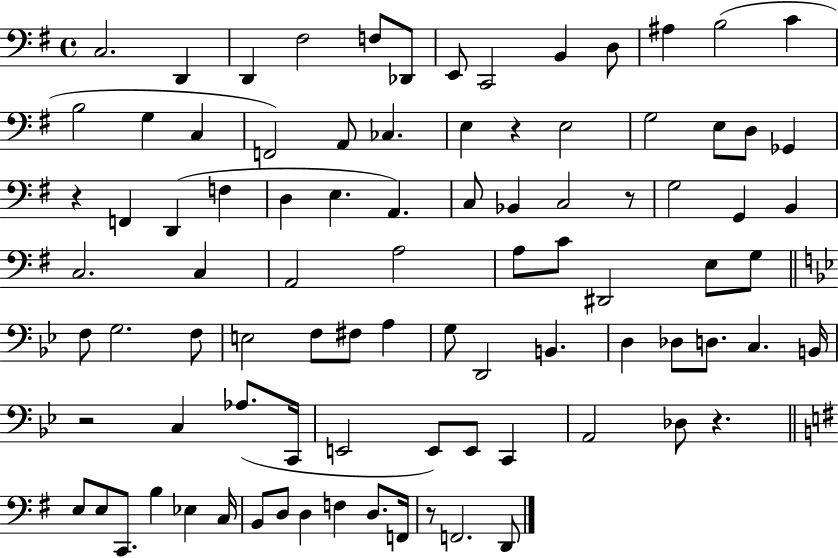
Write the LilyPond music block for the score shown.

{
  \clef bass
  \time 4/4
  \defaultTimeSignature
  \key g \major
  c2. d,4 | d,4 fis2 f8 des,8 | e,8 c,2 b,4 d8 | ais4 b2( c'4 | \break b2 g4 c4 | f,2) a,8 ces4. | e4 r4 e2 | g2 e8 d8 ges,4 | \break r4 f,4 d,4( f4 | d4 e4. a,4.) | c8 bes,4 c2 r8 | g2 g,4 b,4 | \break c2. c4 | a,2 a2 | a8 c'8 dis,2 e8 g8 | \bar "||" \break \key bes \major f8 g2. f8 | e2 f8 fis8 a4 | g8 d,2 b,4. | d4 des8 d8. c4. b,16 | \break r2 c4 aes8.( c,16 | e,2 e,8) e,8 c,4 | a,2 des8 r4. | \bar "||" \break \key e \minor e8 e8 c,8. b4 ees4 c16 | b,8 d8 d4 f4 d8. f,16 | r8 f,2. d,8 | \bar "|."
}